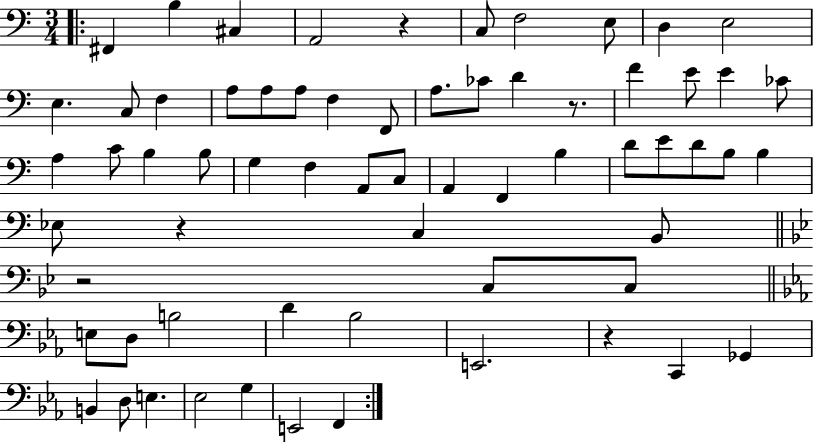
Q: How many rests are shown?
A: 5